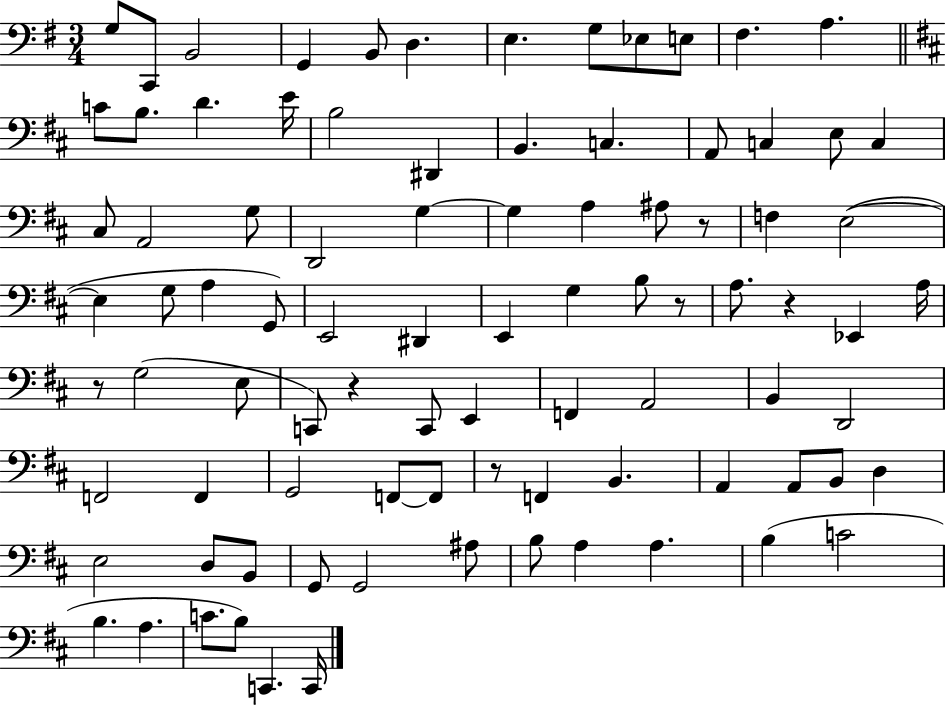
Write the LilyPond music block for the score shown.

{
  \clef bass
  \numericTimeSignature
  \time 3/4
  \key g \major
  g8 c,8 b,2 | g,4 b,8 d4. | e4. g8 ees8 e8 | fis4. a4. | \break \bar "||" \break \key b \minor c'8 b8. d'4. e'16 | b2 dis,4 | b,4. c4. | a,8 c4 e8 c4 | \break cis8 a,2 g8 | d,2 g4~ | g4 a4 ais8 r8 | f4 e2~( | \break e4 g8 a4 g,8) | e,2 dis,4 | e,4 g4 b8 r8 | a8. r4 ees,4 a16 | \break r8 g2( e8 | c,8) r4 c,8 e,4 | f,4 a,2 | b,4 d,2 | \break f,2 f,4 | g,2 f,8~ f,8 | r8 f,4 b,4. | a,4 a,8 b,8 d4 | \break e2 d8 b,8 | g,8 g,2 ais8 | b8 a4 a4. | b4( c'2 | \break b4. a4. | c'8. b8) c,4. c,16 | \bar "|."
}